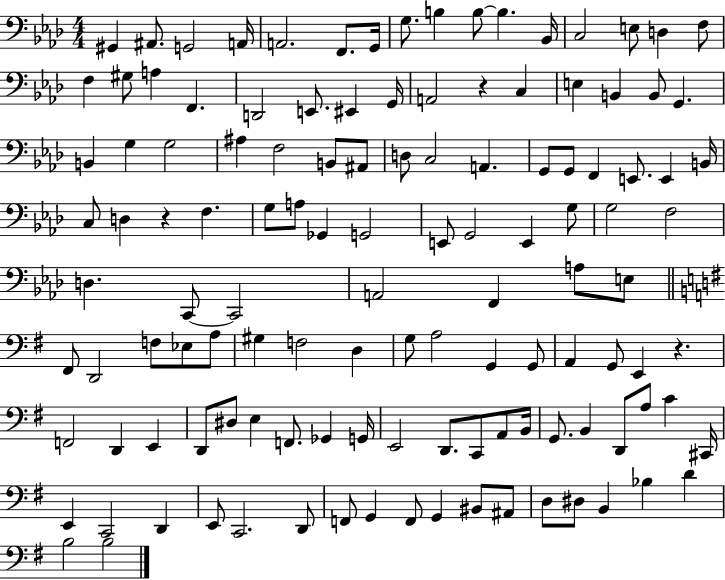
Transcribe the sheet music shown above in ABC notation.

X:1
T:
M:4/4
L:1/8
K:Ab clef=bass
^G,,2 ^A,,3/2 =G,,4 =A,,/2 | =A,,6 F,,3/2 G,,/2 | G,3/2 =B,2 =B,- =B,3 _B,,/2 | C,4 =E, =D,2 F, |
F,2 ^G, =A,2 F,,3 | =D,,4 =E,,3/2 ^E,,2 G,,/2 | =A,,4 z2 C,2 | =E,2 =B,,2 =B,, G,,3 |
=B,,2 G,2 G,4 | ^A,2 F,4 =B,, ^A,, | =D, C,4 =A,,3 | G,, G,, F,,2 =E,,3/2 =E,,2 =B,,/2 |
C, =D,2 z2 F,3 | G, =A, _G,,2 =G,,4 | =E,, G,,4 =E,,2 G, | G,4 F,4 |
=D,3 C,,- C,,4 | =A,,4 F,,2 =A, =E, ||
K:G clef=bass
F,, D,,4 =F, _E, A, | ^G,2 =F,4 D,2 | G, A,4 G,,2 G,, | A,,2 G,, E,,2 z3 |
=F,,4 D,,2 E,,2 | D,, ^D, E,2 =F,,3/2 _G,,2 =G,,/2 | E,,4 D,,3/2 C,, A,, B,,/2 | G,,3/2 B,,2 D,, A, C2 ^C,,/2 |
E,,2 C,,4 D,,2 | E,, C,,6 D,, | =F,, G,,2 =F,, G,,2 ^B,, ^A,, | D, ^D, B,,2 _B,2 =D2 |
B,4 B,4 |]